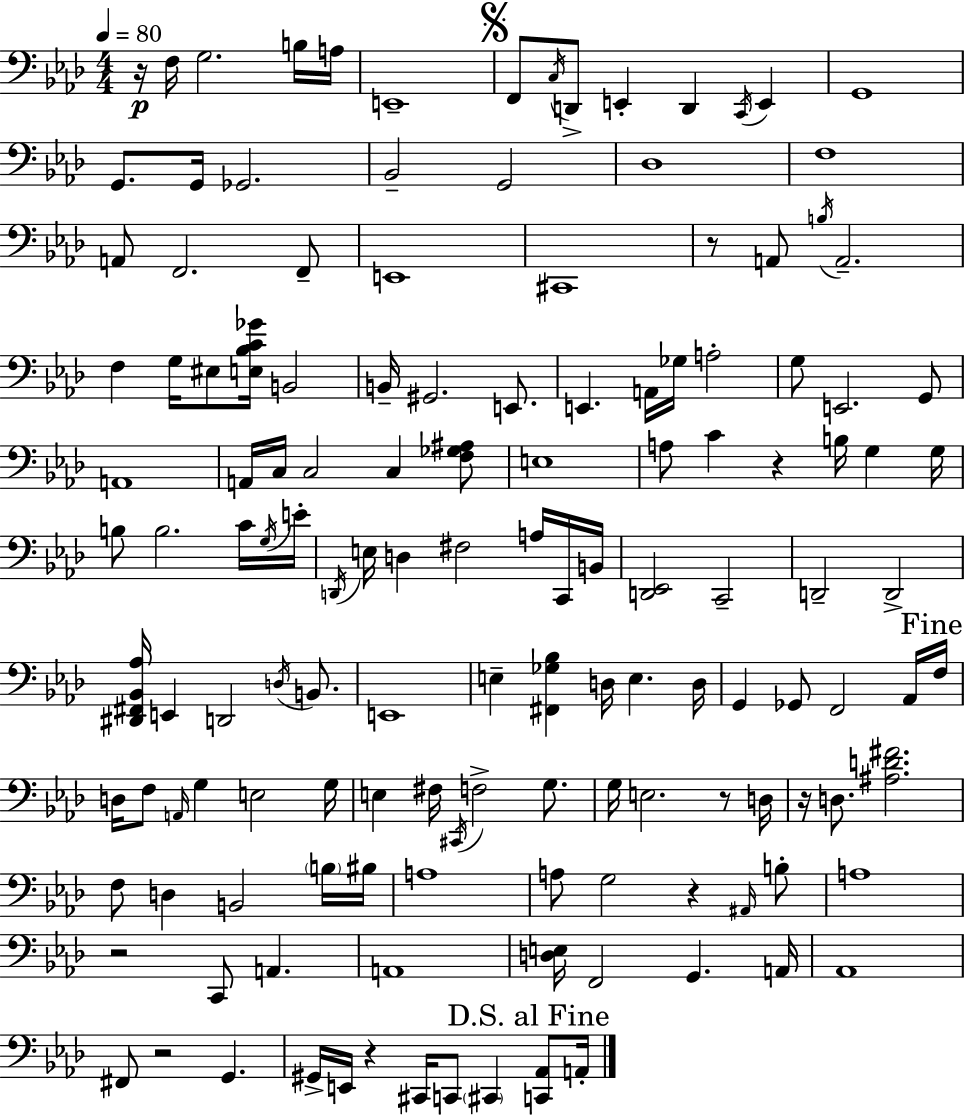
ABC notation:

X:1
T:
M:4/4
L:1/8
Q:1/4=80
K:Fm clef=bass
!p!z/2 F,/2 G,6 =B,/2 =A,/2 | !tenuto!=E,,8 !segno!| F,, {/C,/2} !accent!=D,, .=E,,2 =D,,2 {/C,,/2} =E,,2 | G,,8 |
G,,3/2 G,,/2 _G,,6 | !tenuto!B,,4 G,,4 | D,8 | F,8 |
=A,, F,,6 !tenuto!F,, | =E,,8 | ^C,,8 | z =A,, {/=B,/2} !tenuto!=A,,6 |
F,2 G,/2 ^E, [=E,B,C_G]/2 =B,,4 | !tenuto!=B,,/2 ^G,,6 =E,,3/2 | =E,,3 =A,,/2 _G,/2 .=A,4 | G, =E,,6 G,, |
=A,,8 | =A,,/2 C,/2 C,4 C,2 [F,_G,^A,] | =E,8 | =A, C2 z2 =B,/2 G,2 G,/2 |
=B, =B,6 C/2 {/G,/2} .=E/2 | {/=D,,/2} =E,/2 =D,2 ^F,4 =A,/2 C,,/2 =B,,/2 | [=D,,E,,]4 !tenuto!C,,4 | !tenuto!=D,,4 !accent!=D,,4 |
[^D,,^F,,B,,A,]/2 =E,,2 =D,,4 {/=D,/2} =B,,3/2 | =E,,8 | !tenuto!=E,2 [^F,,_G,B,]2 =D,/2 =E,3 =D,/2 | G,,2 _G,, F,,4 A,,/2 F,/2 "^Fine"|
=D,/2 F, {=A,,/2} G,2 =E,4 G,/2 | =E,2 ^F,/2 {/^C,,/2} !accent!=F,4 G,3/2 | G,/2 =E,6 z =D,/2 | z/2 =D,3/2 [^A,=D^F]6 |
F, =D,2 =B,,4 =B,/2 ^B,/2 | =A,8 | =A, G,4 z2 {^A,,/2} .=B, | =A,8 |
z4 C,, =A,,3 | =A,,8 | [=D,=E,]/2 F,,4 G,,3 =A,,/2 | A,,8 |
^F,, z4 G,,3 | !accent!^G,,/2 =E,,/2 z2 ^C,,/2 =C,, ^C,,2 [=C,,A,,] .=A,,/2 "^D.S. al Fine"|]